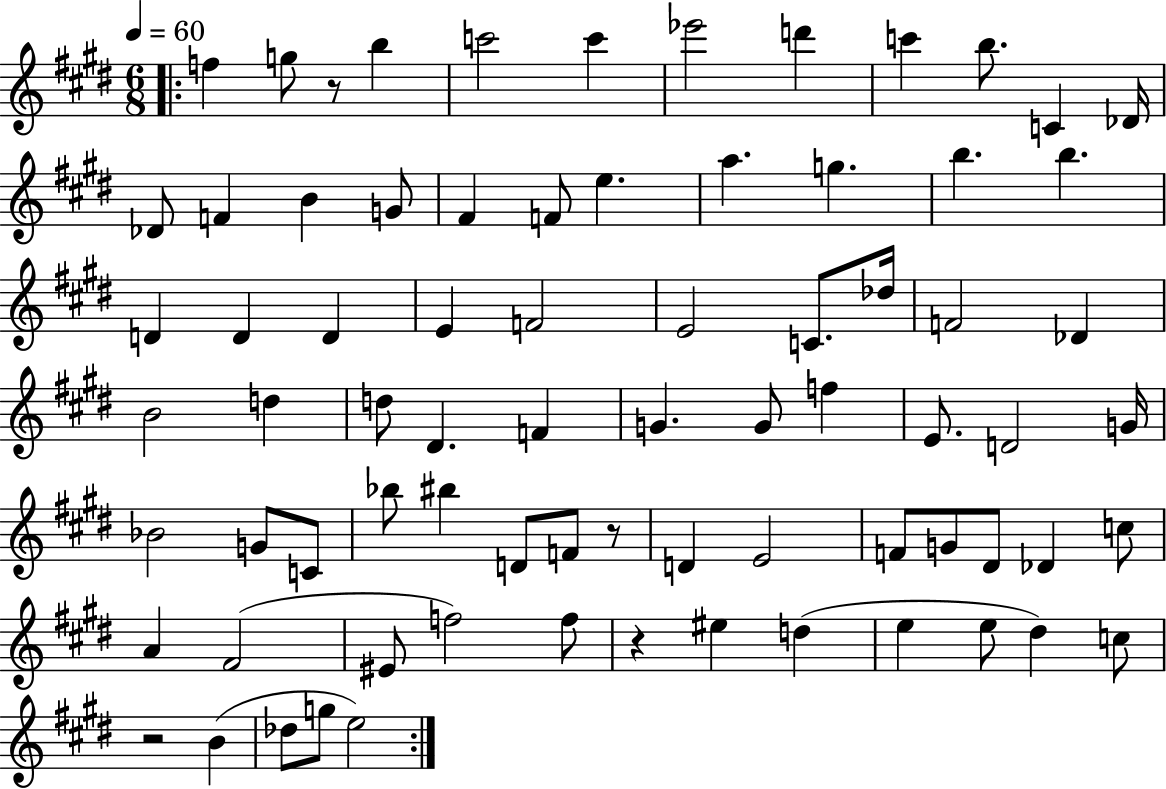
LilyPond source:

{
  \clef treble
  \numericTimeSignature
  \time 6/8
  \key e \major
  \tempo 4 = 60
  \repeat volta 2 { \bar ".|:" f''4 g''8 r8 b''4 | c'''2 c'''4 | ees'''2 d'''4 | c'''4 b''8. c'4 des'16 | \break des'8 f'4 b'4 g'8 | fis'4 f'8 e''4. | a''4. g''4. | b''4. b''4. | \break d'4 d'4 d'4 | e'4 f'2 | e'2 c'8. des''16 | f'2 des'4 | \break b'2 d''4 | d''8 dis'4. f'4 | g'4. g'8 f''4 | e'8. d'2 g'16 | \break bes'2 g'8 c'8 | bes''8 bis''4 d'8 f'8 r8 | d'4 e'2 | f'8 g'8 dis'8 des'4 c''8 | \break a'4 fis'2( | eis'8 f''2) f''8 | r4 eis''4 d''4( | e''4 e''8 dis''4) c''8 | \break r2 b'4( | des''8 g''8 e''2) | }
}